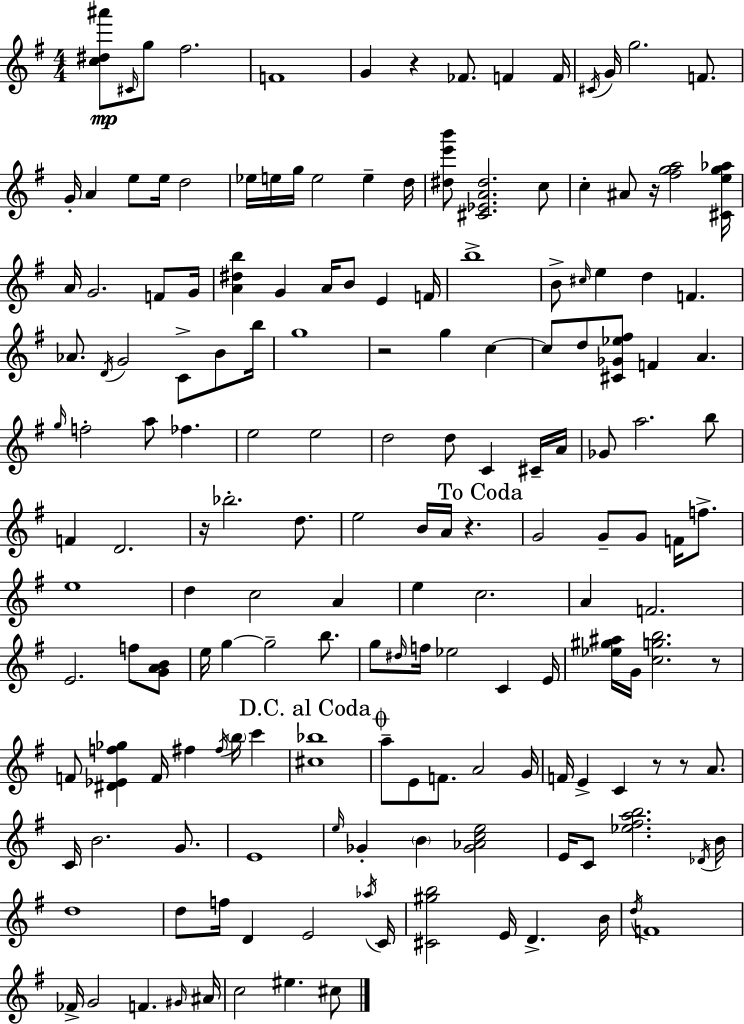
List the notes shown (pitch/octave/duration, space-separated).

[C5,D#5,A#6]/e {C#4/s} G5/e F#5/h. F4/w G4/q R/q Fb4/e. F4/q F4/s {C#4/s} G4/s G5/h. F4/e. G4/s A4/q E5/e E5/s D5/h Eb5/s E5/s G5/s E5/h E5/q D5/s [D#5,E6,B6]/e [C#4,Eb4,A4,D#5]/h. C5/e C5/q A#4/e R/s [F#5,G5,A5]/h [C#4,E5,G5,Ab5]/s A4/s G4/h. F4/e G4/s [A4,D#5,B5]/q G4/q A4/s B4/e E4/q F4/s B5/w B4/e {C#5/s} E5/q D5/q F4/q. Ab4/e. {D4/s} G4/h C4/e B4/e B5/s G5/w R/h G5/q C5/q C5/e D5/e [C#4,Gb4,Eb5,F#5]/e F4/q A4/q. {G5/s} F5/h A5/e Fb5/q. E5/h E5/h D5/h D5/e C4/q C#4/s A4/s Gb4/e A5/h. B5/e F4/q D4/h. R/s Bb5/h. D5/e. E5/h B4/s A4/s R/q. G4/h G4/e G4/e F4/s F5/e. E5/w D5/q C5/h A4/q E5/q C5/h. A4/q F4/h. E4/h. F5/e [G4,A4,B4]/e E5/s G5/q G5/h B5/e. G5/e {D#5/s} F5/s Eb5/h C4/q E4/s [Eb5,G#5,A#5]/s G4/s [C5,G5,B5]/h. R/e F4/e [D#4,Eb4,F5,Gb5]/q F4/s F#5/q {F#5/s} B5/s C6/q [C#5,Bb5]/w A5/e E4/e F4/e. A4/h G4/s F4/s E4/q C4/q R/e R/e A4/e. C4/s B4/h. G4/e. E4/w {E5/s} Gb4/q B4/q [Gb4,Ab4,C5,E5]/h E4/s C4/e [Eb5,F#5,A5,B5]/h. {Db4/s} B4/s D5/w D5/e F5/s D4/q E4/h {Ab5/s} C4/s [C#4,G#5,B5]/h E4/s D4/q. B4/s {D5/s} F4/w Fb4/s G4/h F4/q. {G#4/s} A#4/s C5/h E#5/q. C#5/e